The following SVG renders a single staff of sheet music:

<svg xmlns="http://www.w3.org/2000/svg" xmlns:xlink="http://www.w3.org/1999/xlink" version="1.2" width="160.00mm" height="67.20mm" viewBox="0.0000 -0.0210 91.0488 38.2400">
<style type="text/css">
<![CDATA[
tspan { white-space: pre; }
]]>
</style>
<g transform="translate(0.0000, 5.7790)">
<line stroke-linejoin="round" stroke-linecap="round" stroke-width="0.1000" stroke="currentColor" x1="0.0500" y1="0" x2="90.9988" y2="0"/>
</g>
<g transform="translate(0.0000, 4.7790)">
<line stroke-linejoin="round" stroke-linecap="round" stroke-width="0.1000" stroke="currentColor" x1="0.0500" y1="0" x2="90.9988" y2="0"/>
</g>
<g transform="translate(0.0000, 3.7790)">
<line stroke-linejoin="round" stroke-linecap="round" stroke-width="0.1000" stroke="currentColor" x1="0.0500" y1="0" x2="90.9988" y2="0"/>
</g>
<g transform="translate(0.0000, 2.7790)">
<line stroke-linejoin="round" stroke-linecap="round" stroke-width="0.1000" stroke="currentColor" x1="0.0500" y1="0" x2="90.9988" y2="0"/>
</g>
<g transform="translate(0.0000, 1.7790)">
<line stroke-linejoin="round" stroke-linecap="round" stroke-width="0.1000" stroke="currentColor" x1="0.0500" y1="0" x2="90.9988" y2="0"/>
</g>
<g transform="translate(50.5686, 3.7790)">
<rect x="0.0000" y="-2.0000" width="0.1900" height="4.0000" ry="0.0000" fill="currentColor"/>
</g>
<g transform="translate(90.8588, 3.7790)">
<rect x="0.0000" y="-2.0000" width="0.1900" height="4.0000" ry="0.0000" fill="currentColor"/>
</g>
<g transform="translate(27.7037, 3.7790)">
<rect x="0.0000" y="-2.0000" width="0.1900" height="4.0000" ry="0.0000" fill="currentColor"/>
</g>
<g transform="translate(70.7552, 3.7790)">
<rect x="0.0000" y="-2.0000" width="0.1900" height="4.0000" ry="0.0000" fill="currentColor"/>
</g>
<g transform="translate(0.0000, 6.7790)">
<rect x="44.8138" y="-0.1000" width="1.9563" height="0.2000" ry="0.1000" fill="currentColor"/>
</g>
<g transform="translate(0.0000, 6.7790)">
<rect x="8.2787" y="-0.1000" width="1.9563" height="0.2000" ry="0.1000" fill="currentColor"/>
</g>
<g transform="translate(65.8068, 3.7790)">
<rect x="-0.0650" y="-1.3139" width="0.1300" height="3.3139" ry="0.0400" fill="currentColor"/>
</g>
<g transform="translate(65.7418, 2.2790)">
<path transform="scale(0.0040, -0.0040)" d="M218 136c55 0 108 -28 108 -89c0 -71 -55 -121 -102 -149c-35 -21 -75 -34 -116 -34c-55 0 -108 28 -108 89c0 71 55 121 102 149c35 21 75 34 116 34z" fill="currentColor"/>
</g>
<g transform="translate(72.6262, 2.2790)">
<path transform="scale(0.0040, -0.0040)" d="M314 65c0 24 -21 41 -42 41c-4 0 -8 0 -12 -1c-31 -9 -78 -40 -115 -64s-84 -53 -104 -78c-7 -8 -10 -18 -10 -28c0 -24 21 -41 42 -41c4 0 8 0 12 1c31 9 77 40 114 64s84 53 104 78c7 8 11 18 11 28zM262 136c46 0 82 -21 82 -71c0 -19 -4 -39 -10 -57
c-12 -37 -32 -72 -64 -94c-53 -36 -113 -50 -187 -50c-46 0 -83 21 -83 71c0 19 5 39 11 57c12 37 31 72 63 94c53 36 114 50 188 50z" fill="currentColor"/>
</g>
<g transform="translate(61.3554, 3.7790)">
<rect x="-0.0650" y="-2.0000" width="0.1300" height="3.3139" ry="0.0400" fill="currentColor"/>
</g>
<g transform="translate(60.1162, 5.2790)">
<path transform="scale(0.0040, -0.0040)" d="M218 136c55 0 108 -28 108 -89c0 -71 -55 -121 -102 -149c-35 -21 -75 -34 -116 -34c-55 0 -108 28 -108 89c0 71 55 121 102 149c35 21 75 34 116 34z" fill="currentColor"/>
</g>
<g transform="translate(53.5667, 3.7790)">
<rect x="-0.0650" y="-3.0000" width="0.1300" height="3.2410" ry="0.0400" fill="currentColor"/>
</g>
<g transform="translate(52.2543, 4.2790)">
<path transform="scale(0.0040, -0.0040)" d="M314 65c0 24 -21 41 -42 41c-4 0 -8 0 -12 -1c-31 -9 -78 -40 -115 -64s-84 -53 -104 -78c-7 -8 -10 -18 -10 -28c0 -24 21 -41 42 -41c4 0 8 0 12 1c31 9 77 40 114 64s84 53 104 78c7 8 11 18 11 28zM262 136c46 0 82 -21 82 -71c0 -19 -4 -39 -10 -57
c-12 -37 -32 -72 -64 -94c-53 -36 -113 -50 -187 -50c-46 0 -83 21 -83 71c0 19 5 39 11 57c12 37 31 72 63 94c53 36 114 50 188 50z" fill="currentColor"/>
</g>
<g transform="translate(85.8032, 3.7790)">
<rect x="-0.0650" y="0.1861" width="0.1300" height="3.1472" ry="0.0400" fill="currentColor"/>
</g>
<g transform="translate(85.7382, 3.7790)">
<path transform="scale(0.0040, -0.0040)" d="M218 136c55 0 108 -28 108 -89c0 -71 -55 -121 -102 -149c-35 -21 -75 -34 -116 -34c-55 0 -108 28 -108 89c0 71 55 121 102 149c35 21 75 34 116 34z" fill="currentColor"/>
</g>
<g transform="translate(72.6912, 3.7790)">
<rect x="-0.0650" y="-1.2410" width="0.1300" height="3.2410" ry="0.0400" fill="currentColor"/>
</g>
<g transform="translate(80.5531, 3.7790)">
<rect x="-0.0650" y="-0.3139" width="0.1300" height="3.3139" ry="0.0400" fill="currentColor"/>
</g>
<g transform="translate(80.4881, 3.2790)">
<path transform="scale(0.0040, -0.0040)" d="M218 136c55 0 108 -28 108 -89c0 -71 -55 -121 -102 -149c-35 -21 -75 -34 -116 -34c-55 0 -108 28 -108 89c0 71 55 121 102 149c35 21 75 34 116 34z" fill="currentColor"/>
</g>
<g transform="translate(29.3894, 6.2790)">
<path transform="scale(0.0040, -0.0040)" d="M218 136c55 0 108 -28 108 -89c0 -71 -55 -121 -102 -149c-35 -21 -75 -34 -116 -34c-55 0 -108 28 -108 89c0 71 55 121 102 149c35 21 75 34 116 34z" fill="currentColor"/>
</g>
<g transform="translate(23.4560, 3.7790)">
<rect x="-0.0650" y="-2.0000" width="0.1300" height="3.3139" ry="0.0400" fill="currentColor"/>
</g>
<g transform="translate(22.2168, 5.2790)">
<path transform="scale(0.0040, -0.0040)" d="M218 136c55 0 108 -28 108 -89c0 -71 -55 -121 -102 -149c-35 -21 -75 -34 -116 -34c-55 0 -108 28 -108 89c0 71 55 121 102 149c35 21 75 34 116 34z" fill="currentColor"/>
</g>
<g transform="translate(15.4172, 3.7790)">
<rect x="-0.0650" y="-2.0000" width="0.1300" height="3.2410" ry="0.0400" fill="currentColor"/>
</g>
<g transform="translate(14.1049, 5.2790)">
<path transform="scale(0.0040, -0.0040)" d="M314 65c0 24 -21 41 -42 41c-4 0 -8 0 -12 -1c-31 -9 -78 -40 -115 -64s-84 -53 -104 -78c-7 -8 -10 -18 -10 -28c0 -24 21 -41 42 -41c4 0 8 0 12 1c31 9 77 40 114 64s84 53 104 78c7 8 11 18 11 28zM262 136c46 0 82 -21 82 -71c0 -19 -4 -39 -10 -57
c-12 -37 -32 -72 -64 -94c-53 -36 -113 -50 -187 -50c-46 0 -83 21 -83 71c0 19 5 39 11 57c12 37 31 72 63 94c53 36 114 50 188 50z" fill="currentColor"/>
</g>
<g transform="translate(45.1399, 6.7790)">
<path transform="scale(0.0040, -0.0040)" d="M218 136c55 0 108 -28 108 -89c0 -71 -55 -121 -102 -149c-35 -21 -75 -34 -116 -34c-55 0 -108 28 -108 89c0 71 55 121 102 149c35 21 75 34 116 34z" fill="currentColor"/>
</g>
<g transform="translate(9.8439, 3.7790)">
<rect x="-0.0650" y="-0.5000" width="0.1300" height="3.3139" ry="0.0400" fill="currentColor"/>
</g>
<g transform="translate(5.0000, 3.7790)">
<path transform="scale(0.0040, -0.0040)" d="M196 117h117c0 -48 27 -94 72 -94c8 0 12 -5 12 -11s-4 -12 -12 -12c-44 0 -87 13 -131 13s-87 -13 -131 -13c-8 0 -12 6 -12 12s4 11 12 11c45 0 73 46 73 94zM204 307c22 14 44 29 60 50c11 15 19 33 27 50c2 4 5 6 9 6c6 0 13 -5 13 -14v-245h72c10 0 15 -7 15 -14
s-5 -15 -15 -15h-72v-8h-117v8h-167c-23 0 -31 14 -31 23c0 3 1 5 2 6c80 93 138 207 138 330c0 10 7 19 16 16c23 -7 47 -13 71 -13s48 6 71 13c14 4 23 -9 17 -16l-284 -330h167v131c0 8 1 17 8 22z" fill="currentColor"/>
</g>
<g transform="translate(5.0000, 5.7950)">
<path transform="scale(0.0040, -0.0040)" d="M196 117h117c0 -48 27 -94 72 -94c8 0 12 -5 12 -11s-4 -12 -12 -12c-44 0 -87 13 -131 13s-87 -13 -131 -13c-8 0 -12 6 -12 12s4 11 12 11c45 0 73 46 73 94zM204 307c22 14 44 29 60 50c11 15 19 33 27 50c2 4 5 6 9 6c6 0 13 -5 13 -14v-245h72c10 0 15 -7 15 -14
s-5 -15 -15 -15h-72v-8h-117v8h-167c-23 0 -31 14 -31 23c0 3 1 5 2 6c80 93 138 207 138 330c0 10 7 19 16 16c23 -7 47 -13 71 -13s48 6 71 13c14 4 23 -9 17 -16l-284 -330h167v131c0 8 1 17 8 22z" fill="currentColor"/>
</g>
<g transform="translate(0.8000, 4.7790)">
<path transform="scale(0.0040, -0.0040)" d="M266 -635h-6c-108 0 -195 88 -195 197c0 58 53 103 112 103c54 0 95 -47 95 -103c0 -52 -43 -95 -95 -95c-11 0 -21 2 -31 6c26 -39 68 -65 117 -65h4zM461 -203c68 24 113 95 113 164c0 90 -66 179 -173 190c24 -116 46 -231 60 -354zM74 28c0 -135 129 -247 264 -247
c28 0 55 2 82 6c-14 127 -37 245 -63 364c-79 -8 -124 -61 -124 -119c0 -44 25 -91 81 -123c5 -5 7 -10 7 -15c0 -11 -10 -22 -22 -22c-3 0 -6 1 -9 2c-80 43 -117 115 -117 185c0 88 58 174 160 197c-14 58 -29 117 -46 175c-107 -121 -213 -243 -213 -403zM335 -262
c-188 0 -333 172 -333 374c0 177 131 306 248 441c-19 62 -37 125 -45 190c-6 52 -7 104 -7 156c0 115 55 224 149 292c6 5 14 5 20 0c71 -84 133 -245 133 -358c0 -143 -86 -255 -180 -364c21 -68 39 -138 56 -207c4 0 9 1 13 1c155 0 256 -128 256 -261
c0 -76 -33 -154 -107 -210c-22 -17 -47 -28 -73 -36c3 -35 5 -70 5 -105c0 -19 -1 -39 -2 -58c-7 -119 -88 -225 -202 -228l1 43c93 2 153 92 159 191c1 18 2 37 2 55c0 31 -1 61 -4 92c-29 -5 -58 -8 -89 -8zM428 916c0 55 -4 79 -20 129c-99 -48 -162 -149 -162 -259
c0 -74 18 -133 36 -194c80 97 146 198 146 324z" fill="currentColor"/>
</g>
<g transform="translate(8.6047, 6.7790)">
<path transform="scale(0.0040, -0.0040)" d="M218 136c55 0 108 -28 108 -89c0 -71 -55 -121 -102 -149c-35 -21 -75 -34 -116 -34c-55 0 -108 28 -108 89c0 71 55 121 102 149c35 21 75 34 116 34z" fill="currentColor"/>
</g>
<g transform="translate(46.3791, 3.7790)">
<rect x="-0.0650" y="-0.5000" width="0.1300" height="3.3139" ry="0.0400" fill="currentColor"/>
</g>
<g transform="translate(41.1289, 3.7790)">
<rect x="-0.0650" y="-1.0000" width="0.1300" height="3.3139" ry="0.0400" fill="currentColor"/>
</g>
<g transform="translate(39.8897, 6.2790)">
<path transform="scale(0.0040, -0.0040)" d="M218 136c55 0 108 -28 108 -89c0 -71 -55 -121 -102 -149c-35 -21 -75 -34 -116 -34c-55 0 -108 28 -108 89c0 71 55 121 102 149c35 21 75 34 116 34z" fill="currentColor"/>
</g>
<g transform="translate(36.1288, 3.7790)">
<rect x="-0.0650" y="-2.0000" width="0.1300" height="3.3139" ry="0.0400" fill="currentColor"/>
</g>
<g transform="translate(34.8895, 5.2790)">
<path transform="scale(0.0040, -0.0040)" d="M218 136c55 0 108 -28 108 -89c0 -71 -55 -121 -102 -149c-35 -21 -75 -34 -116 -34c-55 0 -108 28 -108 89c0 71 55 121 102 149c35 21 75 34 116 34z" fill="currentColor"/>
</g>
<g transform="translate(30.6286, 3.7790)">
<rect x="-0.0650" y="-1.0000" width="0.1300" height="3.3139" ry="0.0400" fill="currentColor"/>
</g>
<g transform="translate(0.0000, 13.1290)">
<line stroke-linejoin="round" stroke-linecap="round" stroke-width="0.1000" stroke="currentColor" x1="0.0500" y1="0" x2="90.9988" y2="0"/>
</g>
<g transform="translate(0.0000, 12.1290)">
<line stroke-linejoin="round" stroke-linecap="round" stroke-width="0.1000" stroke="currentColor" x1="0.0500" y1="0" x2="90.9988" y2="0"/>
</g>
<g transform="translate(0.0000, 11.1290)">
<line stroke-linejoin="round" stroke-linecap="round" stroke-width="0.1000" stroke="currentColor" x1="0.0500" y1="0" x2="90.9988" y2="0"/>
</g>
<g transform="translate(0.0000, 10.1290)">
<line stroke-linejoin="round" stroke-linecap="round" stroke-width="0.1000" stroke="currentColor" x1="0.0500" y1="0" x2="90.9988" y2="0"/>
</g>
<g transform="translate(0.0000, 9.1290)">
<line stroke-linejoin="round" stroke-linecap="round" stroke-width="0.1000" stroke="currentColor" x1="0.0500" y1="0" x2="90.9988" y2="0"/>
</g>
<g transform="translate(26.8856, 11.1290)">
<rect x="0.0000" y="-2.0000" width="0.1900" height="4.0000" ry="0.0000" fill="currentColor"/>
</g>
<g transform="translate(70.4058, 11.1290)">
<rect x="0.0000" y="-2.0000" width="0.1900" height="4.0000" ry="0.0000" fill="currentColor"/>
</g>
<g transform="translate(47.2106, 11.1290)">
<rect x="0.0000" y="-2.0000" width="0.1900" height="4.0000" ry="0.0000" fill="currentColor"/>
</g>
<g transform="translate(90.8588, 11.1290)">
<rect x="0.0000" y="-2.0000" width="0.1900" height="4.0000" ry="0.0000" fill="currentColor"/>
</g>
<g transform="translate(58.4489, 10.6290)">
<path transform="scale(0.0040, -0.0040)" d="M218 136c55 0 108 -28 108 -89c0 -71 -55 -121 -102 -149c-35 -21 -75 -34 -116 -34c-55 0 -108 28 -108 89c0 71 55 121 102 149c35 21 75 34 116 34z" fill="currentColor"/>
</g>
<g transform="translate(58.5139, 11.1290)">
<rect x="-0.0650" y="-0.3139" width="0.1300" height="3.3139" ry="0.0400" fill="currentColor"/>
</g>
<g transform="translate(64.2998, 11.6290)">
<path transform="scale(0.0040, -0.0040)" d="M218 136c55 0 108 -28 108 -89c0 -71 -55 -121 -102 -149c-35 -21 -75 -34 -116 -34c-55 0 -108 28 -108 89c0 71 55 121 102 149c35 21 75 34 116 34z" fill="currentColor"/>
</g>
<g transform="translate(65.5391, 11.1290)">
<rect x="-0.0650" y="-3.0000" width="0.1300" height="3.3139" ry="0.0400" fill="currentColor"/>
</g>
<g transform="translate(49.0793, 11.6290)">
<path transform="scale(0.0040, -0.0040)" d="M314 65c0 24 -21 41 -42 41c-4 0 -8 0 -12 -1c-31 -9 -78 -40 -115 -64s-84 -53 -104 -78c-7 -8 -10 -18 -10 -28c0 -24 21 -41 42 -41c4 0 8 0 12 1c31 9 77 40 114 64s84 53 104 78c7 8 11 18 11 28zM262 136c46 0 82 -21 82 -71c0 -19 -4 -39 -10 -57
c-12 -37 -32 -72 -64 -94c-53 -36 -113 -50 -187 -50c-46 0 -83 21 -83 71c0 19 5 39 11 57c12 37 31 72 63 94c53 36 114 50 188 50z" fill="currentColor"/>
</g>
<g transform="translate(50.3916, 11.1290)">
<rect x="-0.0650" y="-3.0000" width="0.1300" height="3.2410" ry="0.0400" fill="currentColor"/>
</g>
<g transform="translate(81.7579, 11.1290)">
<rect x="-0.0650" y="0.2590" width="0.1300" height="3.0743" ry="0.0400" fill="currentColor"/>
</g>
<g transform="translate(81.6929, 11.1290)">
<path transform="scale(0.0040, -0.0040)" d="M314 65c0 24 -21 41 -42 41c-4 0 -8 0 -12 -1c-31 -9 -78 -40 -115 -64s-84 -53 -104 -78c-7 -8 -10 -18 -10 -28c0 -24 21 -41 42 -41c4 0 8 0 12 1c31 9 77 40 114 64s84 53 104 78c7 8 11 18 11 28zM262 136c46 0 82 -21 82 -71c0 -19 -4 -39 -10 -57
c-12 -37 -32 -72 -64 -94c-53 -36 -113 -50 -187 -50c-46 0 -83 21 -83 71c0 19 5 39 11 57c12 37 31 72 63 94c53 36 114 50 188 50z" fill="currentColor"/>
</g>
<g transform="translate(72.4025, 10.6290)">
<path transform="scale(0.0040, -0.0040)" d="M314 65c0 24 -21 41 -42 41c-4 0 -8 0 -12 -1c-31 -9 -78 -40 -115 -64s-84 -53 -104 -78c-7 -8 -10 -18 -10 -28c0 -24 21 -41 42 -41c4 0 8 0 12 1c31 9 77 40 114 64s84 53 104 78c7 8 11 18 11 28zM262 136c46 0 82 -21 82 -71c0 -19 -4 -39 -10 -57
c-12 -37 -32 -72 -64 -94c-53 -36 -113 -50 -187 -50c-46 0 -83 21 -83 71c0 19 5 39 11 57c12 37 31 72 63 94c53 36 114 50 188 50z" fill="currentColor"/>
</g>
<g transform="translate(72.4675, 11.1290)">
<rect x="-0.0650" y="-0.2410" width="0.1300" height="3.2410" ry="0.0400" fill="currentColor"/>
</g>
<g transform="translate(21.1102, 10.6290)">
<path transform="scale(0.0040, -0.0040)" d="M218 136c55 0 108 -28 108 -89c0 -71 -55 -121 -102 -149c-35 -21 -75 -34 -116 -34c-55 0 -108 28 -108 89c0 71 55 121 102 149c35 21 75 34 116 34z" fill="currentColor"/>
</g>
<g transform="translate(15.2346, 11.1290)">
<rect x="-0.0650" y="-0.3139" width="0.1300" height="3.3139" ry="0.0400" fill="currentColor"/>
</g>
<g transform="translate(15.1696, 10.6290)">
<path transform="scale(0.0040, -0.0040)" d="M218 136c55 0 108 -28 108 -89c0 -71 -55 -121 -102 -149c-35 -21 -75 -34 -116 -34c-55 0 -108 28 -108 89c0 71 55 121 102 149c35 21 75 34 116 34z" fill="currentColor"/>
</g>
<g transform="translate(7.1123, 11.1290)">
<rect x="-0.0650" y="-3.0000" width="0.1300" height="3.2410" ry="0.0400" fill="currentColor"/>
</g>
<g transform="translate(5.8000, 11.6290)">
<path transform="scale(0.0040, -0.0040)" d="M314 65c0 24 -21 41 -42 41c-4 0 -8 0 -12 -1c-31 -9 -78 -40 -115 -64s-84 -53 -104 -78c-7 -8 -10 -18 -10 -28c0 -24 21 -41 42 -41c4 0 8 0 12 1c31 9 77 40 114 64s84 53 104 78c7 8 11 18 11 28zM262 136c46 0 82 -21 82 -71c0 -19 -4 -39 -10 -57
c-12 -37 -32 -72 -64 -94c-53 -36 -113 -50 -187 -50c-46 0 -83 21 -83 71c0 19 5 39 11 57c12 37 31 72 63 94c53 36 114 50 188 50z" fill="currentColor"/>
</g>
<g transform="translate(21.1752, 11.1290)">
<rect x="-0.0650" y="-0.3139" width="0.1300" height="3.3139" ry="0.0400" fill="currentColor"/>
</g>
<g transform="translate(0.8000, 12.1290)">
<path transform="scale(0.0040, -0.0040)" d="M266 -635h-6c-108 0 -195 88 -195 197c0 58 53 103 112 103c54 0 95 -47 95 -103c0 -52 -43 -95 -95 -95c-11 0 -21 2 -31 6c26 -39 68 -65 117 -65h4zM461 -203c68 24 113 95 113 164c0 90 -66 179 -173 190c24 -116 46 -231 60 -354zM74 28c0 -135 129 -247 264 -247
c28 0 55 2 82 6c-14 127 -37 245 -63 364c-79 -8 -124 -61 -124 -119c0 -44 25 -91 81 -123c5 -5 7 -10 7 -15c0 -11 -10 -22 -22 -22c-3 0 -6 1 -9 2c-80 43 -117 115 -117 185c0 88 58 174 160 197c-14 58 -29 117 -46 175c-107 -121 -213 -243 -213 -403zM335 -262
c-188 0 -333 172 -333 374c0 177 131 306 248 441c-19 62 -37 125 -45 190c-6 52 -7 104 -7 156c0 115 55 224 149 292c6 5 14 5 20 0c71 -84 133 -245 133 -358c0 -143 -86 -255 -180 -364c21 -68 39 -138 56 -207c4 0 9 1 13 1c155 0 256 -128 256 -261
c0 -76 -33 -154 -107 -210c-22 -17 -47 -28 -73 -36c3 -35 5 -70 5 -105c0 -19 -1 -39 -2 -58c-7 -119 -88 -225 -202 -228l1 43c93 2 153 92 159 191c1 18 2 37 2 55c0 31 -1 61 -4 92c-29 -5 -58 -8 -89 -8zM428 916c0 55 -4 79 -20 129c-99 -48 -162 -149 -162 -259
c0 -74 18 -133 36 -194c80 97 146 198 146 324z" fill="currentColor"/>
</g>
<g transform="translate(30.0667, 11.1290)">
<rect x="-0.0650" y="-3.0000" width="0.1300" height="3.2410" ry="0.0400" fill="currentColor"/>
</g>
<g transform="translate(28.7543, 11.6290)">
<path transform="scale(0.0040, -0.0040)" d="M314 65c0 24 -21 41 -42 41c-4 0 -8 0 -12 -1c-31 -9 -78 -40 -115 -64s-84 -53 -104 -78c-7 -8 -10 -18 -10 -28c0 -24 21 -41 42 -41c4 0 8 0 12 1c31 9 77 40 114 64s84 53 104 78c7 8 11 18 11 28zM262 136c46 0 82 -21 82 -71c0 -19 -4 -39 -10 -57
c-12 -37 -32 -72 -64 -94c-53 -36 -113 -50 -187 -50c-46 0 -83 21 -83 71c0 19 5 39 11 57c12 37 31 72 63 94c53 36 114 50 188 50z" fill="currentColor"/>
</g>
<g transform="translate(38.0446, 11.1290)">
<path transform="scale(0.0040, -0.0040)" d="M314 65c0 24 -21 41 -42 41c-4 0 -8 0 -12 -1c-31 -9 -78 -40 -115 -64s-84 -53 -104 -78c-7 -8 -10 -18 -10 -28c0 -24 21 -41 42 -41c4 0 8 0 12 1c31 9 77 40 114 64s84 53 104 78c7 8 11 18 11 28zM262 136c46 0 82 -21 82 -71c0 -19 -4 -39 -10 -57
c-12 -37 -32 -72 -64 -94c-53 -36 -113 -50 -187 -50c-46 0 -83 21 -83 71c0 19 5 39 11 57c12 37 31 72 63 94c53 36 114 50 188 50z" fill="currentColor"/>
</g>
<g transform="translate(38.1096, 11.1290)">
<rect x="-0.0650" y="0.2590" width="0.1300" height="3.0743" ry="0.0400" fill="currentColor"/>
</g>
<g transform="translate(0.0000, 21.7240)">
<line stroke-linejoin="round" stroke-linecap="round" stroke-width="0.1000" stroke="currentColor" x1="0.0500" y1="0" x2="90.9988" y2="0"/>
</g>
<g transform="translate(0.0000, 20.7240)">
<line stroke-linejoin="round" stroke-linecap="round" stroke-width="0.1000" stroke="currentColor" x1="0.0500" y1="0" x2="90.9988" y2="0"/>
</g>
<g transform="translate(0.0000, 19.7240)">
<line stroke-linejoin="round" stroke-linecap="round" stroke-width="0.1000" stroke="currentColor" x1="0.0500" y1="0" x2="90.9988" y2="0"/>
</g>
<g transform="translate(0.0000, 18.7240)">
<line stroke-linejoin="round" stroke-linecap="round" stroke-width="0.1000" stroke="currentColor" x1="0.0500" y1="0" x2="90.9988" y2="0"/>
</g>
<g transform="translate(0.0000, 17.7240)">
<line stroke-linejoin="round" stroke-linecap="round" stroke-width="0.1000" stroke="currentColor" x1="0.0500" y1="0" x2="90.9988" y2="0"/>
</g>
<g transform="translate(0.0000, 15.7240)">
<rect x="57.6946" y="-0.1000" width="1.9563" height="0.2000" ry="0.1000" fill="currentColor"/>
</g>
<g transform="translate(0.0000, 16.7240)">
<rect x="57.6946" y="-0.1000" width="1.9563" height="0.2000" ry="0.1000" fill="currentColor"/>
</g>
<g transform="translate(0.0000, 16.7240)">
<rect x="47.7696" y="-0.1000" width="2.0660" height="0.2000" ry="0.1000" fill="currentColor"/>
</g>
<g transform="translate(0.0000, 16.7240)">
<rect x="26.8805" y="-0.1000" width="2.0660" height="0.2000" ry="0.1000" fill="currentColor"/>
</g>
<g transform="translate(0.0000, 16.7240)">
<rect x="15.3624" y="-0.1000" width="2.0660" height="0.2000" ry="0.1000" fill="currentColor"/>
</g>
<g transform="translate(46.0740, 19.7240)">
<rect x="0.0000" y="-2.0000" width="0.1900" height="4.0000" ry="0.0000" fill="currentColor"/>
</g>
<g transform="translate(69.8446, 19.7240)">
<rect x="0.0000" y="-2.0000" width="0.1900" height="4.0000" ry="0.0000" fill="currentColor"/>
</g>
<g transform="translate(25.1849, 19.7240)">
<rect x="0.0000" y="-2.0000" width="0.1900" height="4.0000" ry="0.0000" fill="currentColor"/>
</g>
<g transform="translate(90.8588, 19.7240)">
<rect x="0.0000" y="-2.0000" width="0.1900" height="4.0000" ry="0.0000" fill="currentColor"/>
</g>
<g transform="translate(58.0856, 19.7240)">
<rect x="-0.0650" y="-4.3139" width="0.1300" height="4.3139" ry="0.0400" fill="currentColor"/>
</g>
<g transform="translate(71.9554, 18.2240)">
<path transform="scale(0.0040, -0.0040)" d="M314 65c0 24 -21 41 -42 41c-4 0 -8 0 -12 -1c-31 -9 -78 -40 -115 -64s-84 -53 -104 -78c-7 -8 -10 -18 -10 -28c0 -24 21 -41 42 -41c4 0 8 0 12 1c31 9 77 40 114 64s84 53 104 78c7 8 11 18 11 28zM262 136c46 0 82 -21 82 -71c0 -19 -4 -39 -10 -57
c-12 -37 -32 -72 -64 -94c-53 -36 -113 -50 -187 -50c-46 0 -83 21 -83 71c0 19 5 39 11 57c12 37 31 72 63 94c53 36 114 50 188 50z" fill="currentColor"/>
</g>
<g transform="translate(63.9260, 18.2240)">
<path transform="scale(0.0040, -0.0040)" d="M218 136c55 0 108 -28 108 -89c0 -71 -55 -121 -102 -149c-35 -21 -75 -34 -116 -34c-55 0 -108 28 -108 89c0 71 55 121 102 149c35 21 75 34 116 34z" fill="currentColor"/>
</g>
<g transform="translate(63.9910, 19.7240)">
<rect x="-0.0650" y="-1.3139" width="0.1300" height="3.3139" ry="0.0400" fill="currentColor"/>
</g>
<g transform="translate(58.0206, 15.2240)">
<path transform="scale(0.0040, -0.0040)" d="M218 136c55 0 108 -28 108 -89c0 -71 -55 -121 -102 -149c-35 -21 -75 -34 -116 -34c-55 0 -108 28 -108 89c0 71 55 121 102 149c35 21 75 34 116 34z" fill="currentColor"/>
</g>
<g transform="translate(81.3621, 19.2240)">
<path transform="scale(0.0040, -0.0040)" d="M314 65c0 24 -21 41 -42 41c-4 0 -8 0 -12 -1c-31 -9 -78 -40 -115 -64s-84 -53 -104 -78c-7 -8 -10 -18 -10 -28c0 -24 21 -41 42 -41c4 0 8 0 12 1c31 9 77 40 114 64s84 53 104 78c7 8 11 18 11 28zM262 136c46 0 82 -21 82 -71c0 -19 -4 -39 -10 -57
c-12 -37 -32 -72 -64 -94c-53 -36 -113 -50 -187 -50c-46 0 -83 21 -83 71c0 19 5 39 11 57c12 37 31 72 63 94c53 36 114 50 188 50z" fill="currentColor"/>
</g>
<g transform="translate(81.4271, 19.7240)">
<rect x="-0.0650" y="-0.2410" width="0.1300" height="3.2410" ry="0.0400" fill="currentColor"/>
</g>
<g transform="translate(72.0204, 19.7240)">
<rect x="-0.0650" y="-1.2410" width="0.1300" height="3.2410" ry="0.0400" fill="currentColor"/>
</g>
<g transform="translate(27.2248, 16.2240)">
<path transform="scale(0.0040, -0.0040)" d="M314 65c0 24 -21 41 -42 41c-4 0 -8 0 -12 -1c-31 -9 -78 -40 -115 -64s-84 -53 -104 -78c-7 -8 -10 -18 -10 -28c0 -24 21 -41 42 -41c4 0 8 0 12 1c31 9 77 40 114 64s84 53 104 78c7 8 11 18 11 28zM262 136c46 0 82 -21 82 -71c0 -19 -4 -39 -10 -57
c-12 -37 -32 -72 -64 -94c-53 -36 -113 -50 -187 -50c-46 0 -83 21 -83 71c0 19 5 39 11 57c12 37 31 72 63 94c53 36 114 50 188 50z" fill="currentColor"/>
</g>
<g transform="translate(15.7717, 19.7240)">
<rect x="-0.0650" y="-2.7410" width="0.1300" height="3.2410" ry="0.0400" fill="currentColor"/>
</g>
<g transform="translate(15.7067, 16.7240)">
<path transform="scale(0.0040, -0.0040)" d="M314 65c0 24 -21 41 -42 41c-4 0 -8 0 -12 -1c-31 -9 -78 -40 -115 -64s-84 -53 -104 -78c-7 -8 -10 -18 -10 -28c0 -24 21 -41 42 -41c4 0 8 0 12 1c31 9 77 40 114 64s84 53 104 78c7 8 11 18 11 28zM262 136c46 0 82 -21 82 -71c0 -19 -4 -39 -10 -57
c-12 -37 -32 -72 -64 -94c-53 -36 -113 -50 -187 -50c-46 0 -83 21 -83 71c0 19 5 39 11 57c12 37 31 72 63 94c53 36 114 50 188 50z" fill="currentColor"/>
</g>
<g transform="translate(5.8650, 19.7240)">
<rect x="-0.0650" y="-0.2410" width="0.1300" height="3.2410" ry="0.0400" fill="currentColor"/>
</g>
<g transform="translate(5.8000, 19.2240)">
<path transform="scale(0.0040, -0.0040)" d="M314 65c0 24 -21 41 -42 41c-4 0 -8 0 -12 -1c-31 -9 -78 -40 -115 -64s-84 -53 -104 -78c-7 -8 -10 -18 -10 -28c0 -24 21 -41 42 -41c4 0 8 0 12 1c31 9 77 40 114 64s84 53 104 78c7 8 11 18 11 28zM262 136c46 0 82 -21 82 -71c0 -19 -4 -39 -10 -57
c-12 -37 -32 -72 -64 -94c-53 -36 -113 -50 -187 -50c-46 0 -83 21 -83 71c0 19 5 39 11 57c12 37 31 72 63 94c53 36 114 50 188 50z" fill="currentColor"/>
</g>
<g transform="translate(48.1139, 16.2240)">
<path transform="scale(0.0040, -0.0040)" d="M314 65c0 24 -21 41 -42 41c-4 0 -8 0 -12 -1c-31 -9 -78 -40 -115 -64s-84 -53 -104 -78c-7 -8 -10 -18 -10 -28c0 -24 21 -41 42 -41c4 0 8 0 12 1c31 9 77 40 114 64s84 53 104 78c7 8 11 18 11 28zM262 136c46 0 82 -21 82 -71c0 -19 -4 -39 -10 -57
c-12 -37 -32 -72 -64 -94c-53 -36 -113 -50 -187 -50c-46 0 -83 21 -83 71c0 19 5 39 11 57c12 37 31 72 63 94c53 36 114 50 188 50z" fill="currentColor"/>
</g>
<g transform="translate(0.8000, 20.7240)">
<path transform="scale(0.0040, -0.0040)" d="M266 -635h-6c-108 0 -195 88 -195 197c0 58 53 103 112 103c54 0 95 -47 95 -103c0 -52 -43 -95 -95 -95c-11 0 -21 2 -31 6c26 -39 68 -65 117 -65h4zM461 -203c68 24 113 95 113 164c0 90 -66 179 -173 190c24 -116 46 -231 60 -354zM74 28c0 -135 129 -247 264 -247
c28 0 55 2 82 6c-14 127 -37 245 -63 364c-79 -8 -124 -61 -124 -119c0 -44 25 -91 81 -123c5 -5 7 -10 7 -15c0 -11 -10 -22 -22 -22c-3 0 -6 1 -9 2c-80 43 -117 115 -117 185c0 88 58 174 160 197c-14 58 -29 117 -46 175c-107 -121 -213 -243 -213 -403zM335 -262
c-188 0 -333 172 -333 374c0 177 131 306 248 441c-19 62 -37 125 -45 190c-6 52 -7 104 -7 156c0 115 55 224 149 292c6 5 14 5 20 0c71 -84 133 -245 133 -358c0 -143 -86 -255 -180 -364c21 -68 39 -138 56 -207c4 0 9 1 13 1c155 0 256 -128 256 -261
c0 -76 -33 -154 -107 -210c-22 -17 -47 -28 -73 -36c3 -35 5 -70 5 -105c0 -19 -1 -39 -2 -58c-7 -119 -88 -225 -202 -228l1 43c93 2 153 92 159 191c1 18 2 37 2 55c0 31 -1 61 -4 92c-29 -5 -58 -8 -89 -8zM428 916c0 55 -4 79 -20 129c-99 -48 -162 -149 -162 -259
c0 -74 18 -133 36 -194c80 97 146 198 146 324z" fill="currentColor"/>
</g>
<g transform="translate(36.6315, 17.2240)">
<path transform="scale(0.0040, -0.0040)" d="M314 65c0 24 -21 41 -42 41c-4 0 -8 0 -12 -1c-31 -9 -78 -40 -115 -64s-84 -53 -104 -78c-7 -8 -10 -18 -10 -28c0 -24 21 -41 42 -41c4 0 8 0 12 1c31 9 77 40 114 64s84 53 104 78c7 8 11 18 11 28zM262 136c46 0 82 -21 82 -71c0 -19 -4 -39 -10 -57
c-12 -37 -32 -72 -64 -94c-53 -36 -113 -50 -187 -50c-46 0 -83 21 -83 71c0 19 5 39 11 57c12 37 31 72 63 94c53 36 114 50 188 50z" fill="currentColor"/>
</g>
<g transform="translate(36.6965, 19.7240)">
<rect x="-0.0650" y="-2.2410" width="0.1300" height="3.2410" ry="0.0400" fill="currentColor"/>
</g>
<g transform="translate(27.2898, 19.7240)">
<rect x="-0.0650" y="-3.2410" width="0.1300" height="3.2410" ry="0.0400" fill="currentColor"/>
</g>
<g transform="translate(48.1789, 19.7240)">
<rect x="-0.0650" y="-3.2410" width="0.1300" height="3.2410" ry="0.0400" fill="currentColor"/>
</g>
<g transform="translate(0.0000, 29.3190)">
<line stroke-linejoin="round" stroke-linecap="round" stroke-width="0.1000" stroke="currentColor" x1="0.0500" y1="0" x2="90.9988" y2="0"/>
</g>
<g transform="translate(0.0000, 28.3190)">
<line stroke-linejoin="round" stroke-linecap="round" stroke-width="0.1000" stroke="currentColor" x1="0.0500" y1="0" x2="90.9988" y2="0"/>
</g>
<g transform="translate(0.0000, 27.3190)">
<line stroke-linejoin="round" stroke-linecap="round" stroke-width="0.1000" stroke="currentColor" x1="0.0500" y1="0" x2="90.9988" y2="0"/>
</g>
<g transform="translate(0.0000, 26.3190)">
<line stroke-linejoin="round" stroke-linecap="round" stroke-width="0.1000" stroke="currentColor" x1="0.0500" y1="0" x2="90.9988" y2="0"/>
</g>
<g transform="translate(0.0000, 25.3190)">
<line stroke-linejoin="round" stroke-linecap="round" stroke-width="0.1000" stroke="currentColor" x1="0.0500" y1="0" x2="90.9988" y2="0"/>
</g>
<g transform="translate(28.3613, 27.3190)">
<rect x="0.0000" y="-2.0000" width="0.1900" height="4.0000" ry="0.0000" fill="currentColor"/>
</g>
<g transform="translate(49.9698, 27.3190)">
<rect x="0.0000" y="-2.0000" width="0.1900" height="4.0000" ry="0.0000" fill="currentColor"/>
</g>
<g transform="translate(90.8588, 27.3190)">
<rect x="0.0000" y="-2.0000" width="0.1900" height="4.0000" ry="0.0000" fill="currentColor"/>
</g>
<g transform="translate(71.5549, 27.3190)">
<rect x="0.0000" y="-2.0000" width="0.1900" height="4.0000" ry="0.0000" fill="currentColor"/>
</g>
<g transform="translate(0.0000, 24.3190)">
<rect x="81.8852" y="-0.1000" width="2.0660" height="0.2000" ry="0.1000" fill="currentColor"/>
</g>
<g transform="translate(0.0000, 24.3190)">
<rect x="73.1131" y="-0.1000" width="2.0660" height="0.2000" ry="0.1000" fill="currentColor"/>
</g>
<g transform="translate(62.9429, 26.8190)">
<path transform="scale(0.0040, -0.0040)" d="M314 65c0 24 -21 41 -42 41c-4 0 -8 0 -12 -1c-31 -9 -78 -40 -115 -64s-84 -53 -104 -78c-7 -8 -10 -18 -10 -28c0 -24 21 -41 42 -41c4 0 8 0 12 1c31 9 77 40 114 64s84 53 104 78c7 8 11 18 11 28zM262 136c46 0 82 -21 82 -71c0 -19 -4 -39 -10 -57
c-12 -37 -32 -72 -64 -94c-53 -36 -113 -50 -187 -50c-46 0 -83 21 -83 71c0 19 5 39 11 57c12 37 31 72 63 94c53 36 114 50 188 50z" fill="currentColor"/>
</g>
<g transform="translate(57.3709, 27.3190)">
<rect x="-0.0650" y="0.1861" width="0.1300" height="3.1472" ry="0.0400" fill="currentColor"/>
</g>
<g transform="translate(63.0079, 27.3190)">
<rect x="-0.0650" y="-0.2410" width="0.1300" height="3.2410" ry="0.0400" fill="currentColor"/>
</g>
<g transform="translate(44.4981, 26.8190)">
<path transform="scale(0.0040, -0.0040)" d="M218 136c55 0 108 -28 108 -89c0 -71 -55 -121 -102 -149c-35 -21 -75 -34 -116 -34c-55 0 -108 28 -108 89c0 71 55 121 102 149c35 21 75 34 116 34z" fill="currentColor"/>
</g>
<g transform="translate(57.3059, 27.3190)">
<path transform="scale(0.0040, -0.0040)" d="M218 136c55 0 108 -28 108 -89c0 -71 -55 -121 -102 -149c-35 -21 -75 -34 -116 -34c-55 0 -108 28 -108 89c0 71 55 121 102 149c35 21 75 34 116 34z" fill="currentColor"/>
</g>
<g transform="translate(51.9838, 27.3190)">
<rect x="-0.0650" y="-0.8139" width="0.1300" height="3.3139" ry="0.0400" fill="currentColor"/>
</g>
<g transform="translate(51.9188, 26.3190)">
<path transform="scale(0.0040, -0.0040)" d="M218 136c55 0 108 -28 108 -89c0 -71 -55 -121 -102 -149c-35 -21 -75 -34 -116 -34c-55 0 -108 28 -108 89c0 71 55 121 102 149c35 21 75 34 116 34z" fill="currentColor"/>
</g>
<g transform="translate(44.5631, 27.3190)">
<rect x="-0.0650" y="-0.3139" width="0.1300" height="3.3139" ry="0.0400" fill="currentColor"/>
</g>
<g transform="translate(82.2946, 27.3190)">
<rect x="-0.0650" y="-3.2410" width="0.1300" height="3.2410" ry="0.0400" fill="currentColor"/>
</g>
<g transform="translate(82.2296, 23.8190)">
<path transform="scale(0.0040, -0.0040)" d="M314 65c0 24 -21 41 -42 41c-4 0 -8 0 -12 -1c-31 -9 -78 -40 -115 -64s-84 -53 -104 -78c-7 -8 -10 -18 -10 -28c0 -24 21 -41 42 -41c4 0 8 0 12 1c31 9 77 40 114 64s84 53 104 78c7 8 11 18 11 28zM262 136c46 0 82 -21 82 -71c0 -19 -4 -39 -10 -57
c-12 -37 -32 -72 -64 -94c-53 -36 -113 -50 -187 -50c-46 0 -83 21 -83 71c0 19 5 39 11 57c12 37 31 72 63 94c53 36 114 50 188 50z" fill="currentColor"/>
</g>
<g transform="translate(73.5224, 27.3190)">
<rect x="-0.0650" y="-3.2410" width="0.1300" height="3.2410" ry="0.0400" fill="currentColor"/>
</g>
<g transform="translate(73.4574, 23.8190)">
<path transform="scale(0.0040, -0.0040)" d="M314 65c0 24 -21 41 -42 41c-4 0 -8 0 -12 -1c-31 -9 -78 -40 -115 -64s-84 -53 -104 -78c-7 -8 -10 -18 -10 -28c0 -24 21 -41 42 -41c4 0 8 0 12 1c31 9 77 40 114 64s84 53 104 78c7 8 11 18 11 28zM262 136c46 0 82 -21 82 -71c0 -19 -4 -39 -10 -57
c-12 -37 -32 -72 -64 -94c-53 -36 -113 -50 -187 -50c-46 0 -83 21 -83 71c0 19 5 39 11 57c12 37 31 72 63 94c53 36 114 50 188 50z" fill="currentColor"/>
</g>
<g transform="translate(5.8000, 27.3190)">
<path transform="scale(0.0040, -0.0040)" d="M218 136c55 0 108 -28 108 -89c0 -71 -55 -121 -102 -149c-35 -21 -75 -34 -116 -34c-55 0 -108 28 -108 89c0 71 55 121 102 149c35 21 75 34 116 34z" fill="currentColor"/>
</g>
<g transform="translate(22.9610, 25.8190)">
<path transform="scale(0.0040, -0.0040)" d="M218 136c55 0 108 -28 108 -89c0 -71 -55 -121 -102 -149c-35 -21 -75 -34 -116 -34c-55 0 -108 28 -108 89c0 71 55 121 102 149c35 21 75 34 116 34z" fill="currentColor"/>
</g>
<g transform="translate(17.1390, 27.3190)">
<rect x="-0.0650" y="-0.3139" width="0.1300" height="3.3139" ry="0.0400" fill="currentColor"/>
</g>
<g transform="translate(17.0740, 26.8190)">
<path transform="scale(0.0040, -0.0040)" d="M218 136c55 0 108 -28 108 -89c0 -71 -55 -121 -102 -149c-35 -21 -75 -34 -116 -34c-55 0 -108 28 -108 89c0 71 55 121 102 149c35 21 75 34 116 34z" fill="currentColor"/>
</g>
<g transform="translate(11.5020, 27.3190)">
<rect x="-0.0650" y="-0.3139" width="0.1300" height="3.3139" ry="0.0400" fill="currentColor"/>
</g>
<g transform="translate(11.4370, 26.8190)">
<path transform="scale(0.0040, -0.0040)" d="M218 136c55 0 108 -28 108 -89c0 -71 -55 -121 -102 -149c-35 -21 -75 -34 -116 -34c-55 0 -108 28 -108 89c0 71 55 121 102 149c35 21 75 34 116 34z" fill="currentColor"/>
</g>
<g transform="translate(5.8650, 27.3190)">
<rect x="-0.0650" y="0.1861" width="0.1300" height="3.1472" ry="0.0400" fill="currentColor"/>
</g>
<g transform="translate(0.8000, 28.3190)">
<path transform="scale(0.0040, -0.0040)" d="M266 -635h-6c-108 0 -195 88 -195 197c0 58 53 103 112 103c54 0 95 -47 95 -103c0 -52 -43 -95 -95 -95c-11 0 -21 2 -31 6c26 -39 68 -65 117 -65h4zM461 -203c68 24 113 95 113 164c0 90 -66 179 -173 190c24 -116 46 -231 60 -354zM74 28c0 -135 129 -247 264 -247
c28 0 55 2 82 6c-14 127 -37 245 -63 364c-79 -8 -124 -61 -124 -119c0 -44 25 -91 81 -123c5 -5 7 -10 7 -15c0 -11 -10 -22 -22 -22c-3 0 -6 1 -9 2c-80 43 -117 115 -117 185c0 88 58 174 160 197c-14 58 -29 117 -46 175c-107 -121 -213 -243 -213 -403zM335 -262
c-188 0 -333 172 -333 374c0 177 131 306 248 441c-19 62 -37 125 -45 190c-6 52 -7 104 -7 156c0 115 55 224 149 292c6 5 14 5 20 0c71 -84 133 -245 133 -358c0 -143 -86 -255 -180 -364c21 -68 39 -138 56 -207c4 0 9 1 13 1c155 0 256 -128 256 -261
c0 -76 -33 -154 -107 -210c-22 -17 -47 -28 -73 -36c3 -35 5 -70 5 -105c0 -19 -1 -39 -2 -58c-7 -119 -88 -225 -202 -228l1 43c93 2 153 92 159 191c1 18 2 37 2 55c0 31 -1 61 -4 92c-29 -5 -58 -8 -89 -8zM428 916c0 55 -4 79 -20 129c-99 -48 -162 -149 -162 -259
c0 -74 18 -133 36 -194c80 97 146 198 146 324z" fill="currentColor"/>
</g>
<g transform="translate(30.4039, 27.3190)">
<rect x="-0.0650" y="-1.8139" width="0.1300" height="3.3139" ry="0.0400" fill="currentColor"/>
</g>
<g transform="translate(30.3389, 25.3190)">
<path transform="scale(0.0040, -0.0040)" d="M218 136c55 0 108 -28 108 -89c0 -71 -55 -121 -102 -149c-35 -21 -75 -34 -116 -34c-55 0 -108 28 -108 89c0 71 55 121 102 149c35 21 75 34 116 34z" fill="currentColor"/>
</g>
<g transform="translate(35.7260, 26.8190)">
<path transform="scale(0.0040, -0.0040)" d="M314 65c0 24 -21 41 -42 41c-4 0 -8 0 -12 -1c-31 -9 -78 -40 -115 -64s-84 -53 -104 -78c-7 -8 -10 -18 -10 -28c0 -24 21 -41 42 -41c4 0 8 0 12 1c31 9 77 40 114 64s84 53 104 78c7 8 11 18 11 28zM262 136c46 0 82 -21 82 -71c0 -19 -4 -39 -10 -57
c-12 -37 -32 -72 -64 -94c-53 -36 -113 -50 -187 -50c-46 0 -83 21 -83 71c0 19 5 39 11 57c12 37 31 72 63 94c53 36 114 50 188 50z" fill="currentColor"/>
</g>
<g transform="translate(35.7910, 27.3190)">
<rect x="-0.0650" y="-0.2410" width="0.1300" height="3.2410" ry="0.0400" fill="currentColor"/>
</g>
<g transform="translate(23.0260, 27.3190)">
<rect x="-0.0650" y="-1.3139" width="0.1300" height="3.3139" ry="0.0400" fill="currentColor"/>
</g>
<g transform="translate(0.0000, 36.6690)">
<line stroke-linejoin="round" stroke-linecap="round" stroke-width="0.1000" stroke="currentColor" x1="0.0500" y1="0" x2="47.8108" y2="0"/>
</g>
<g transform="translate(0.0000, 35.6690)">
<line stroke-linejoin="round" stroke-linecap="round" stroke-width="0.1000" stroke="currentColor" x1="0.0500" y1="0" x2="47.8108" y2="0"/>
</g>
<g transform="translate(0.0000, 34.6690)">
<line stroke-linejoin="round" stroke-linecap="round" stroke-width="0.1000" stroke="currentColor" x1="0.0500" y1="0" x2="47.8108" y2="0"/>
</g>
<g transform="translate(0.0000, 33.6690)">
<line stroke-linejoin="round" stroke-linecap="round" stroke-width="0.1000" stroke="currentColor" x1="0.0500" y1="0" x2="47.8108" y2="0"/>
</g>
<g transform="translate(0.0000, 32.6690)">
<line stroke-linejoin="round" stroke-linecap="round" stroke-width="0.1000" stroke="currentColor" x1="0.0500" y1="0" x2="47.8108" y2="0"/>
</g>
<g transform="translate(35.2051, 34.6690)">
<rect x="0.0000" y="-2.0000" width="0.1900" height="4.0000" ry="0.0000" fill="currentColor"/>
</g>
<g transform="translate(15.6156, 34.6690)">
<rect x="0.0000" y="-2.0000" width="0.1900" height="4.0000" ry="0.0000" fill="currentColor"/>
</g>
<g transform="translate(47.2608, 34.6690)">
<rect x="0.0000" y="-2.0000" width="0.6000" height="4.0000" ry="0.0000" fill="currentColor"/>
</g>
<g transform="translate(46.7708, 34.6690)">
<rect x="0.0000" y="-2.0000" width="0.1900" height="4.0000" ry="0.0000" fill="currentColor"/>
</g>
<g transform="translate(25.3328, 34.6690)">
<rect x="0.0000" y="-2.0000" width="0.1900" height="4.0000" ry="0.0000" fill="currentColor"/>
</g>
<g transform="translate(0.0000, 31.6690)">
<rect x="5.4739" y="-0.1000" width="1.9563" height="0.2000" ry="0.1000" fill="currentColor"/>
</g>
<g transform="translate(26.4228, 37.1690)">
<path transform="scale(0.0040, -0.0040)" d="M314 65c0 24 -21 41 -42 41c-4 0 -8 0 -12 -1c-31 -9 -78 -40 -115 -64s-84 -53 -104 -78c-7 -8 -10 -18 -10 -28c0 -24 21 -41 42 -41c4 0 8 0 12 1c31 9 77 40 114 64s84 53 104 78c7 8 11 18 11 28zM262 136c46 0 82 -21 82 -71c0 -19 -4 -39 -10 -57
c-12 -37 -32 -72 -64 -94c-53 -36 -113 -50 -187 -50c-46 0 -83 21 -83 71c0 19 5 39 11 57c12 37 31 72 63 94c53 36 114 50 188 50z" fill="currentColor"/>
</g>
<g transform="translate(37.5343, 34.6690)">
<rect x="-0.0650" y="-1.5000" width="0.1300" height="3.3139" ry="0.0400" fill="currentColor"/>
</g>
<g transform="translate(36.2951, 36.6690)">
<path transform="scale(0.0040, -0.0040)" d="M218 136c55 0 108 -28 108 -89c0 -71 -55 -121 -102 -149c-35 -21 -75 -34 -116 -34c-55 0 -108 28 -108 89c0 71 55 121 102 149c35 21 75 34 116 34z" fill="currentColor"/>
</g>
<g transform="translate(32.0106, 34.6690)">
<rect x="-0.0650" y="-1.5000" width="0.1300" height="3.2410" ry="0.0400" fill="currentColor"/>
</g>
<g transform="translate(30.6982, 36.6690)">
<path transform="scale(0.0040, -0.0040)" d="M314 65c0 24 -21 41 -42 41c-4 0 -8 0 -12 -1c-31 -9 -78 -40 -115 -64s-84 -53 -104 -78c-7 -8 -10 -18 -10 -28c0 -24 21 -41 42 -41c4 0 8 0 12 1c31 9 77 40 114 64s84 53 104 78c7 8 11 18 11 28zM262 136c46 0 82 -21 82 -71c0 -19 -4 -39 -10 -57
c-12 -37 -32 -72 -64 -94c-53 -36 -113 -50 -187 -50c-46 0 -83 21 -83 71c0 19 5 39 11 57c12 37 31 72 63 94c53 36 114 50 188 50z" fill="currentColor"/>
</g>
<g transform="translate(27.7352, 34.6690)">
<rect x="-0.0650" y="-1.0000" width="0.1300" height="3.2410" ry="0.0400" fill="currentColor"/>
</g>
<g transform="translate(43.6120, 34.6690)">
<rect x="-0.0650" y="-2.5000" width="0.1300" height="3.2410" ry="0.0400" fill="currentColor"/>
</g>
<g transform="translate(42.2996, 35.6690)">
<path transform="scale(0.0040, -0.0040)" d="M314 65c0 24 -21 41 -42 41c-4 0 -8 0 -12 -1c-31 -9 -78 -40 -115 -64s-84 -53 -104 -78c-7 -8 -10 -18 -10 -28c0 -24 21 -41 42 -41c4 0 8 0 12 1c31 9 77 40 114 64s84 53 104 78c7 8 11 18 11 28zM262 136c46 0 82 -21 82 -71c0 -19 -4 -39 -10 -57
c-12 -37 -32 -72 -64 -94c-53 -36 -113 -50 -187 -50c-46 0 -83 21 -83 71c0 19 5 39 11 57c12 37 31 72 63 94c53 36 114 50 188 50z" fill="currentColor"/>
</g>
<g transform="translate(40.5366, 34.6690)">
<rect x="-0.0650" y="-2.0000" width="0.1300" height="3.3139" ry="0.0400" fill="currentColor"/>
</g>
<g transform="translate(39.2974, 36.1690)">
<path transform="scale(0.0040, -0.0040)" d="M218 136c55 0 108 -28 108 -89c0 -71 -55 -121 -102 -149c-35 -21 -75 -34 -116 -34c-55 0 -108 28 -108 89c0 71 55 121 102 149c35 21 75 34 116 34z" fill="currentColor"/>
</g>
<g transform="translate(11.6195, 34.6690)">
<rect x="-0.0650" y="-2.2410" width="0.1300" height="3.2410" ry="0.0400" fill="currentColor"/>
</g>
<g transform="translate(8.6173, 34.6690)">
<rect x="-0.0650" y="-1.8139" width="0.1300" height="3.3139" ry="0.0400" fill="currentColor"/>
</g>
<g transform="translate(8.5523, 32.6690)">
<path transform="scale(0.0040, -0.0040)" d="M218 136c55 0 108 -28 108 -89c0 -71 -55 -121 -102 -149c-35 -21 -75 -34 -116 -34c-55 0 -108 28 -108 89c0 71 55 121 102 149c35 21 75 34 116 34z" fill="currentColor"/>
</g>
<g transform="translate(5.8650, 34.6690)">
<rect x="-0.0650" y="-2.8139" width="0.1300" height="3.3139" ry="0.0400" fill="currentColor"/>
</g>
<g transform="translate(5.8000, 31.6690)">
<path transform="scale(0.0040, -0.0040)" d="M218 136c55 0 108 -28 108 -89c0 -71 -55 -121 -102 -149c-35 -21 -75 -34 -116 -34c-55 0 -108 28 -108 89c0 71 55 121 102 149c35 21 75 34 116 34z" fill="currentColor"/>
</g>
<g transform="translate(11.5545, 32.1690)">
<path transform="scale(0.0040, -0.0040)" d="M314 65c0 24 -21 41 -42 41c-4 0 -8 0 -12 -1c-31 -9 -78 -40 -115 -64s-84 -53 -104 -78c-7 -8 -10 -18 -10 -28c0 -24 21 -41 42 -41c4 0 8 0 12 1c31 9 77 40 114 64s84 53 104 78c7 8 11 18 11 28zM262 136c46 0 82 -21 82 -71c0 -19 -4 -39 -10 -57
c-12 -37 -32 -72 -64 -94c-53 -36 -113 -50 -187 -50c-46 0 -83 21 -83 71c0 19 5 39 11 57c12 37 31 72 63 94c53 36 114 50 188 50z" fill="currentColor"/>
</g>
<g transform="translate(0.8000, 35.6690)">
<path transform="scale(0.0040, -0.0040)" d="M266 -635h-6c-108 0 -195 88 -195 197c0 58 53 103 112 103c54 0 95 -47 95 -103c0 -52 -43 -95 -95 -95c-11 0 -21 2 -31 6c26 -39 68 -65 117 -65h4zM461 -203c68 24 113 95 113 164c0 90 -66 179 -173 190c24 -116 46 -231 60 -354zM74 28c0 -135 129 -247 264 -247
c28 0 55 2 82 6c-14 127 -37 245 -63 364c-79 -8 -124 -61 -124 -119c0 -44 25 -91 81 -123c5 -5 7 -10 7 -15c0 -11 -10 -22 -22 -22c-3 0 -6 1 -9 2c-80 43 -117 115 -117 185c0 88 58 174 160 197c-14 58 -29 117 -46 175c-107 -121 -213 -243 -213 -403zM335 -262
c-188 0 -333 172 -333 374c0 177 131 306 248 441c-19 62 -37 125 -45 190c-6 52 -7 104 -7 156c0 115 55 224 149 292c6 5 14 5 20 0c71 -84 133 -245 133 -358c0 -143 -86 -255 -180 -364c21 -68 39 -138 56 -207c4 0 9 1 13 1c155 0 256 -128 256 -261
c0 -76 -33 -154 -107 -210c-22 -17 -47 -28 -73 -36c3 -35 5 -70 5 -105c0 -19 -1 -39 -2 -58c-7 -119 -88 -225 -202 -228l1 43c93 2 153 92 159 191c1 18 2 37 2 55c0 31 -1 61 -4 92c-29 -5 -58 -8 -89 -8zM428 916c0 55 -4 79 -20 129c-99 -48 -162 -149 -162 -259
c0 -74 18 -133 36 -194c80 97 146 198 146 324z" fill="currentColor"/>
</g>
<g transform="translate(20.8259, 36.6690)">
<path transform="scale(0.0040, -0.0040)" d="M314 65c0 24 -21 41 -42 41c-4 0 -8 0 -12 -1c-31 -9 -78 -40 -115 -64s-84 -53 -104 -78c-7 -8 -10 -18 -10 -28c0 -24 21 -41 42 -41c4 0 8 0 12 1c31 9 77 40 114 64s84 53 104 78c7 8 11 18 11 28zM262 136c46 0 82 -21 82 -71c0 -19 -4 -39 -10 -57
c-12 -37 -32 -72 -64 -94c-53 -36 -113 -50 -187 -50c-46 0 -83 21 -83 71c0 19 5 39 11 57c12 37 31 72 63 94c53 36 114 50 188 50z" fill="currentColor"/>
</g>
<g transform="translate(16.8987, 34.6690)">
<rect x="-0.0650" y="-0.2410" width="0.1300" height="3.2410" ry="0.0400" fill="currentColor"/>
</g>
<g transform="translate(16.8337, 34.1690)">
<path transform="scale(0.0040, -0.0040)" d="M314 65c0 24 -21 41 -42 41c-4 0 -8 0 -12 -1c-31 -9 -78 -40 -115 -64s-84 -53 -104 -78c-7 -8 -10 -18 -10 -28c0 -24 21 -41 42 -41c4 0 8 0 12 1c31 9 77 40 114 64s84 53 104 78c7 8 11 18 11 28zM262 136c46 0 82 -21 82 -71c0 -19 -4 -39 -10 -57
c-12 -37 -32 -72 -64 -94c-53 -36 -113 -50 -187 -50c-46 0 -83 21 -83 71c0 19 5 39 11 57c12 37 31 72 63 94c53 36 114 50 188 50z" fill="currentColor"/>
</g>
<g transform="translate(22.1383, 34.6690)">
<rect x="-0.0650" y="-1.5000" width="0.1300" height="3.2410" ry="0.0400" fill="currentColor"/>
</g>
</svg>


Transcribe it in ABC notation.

X:1
T:
M:4/4
L:1/8
K:C
C2 F4 F2 | D2 F2 D2 C2 | A4 F2 e2 | e4 c2 B2 |
A4 c2 c2 | A4 B4 | A4 c2 A2 | c4 B4 |
c4 a4 | b4 g4 | b4 d'2 e2 | e4 c4 |
B2 c2 c2 e2 | f2 c4 c2 | d2 B2 c4 | b4 b4 |
a2 f2 g4 | c4 E4 | D4 E4 | E2 F2 G4 |]